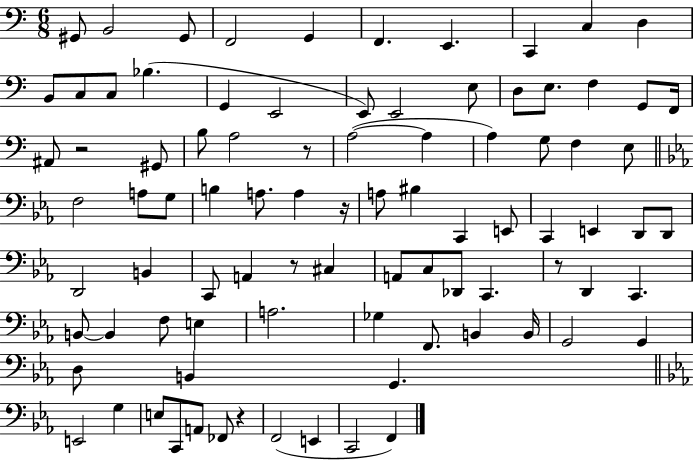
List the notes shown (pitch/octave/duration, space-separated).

G#2/e B2/h G#2/e F2/h G2/q F2/q. E2/q. C2/q C3/q D3/q B2/e C3/e C3/e Bb3/q. G2/q E2/h E2/e E2/h E3/e D3/e E3/e. F3/q G2/e F2/s A#2/e R/h G#2/e B3/e A3/h R/e A3/h A3/q A3/q G3/e F3/q E3/e F3/h A3/e G3/e B3/q A3/e. A3/q R/s A3/e B#3/q C2/q E2/e C2/q E2/q D2/e D2/e D2/h B2/q C2/e A2/q R/e C#3/q A2/e C3/e Db2/e C2/q. R/e D2/q C2/q. B2/e B2/q F3/e E3/q A3/h. Gb3/q F2/e. B2/q B2/s G2/h G2/q D3/e B2/q G2/q. E2/h G3/q E3/e C2/e A2/e Fb2/e R/q F2/h E2/q C2/h F2/q